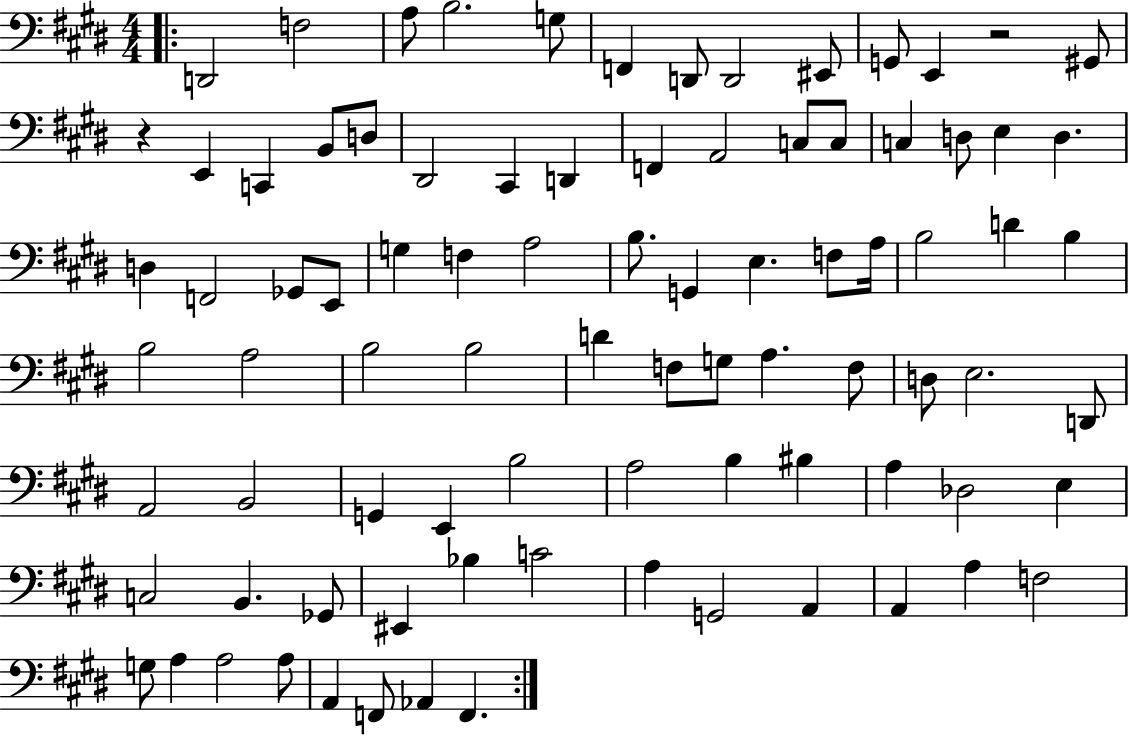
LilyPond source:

{
  \clef bass
  \numericTimeSignature
  \time 4/4
  \key e \major
  \repeat volta 2 { \bar ".|:" d,2 f2 | a8 b2. g8 | f,4 d,8 d,2 eis,8 | g,8 e,4 r2 gis,8 | \break r4 e,4 c,4 b,8 d8 | dis,2 cis,4 d,4 | f,4 a,2 c8 c8 | c4 d8 e4 d4. | \break d4 f,2 ges,8 e,8 | g4 f4 a2 | b8. g,4 e4. f8 a16 | b2 d'4 b4 | \break b2 a2 | b2 b2 | d'4 f8 g8 a4. f8 | d8 e2. d,8 | \break a,2 b,2 | g,4 e,4 b2 | a2 b4 bis4 | a4 des2 e4 | \break c2 b,4. ges,8 | eis,4 bes4 c'2 | a4 g,2 a,4 | a,4 a4 f2 | \break g8 a4 a2 a8 | a,4 f,8 aes,4 f,4. | }
}